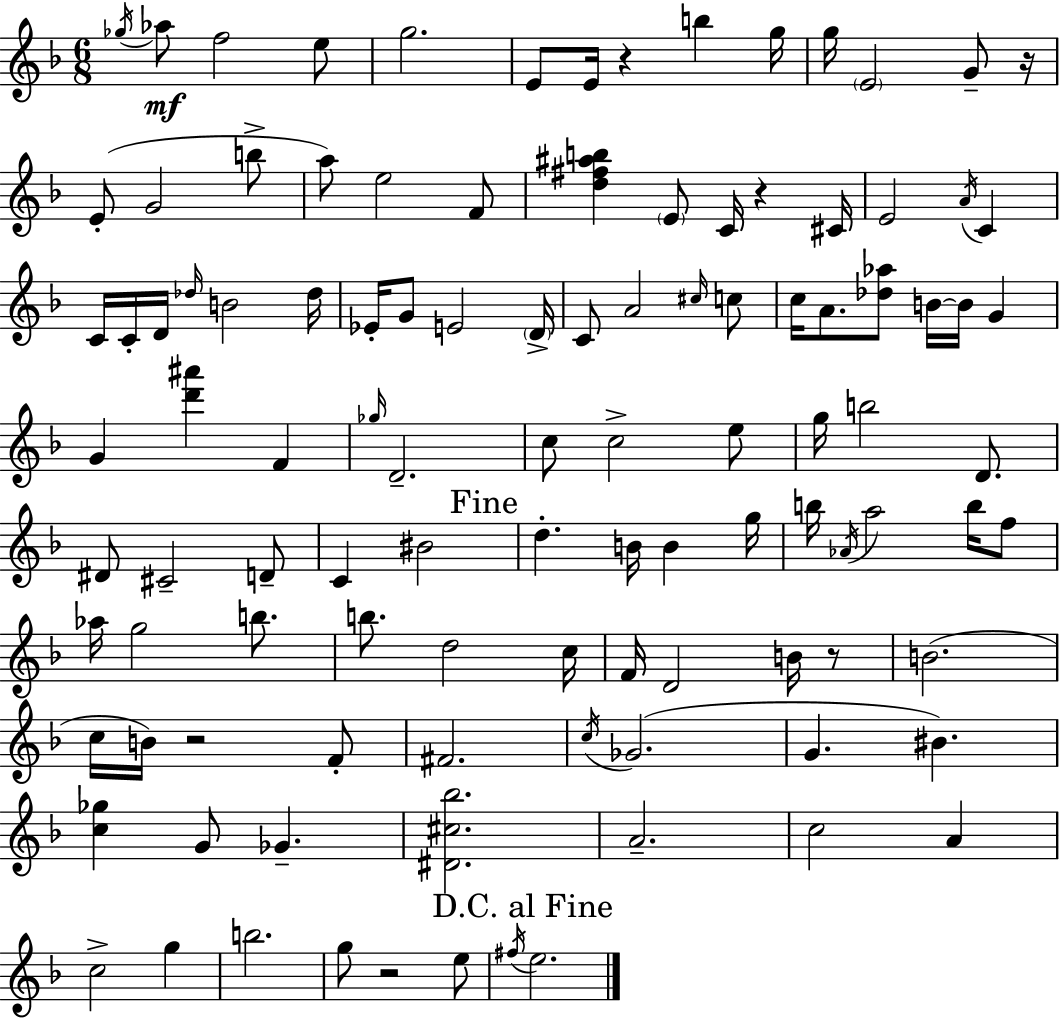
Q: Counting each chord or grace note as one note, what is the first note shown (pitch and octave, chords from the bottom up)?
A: Gb5